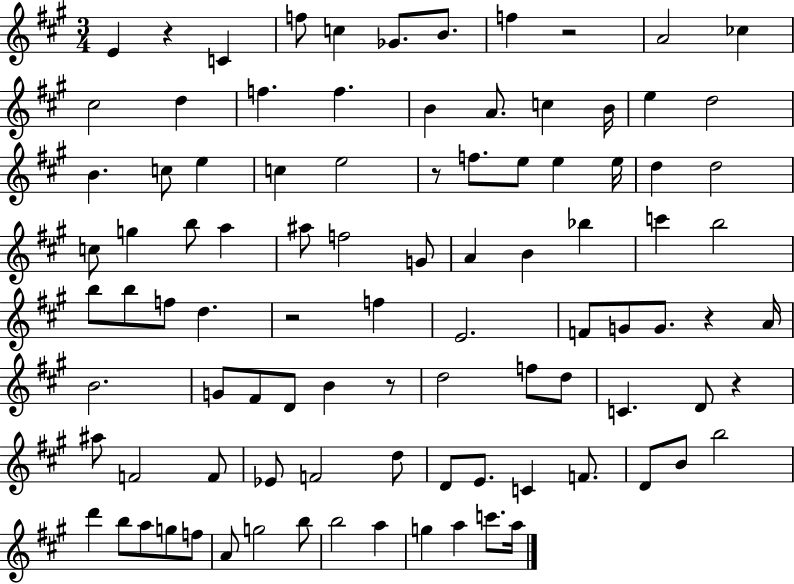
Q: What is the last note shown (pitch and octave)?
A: A5